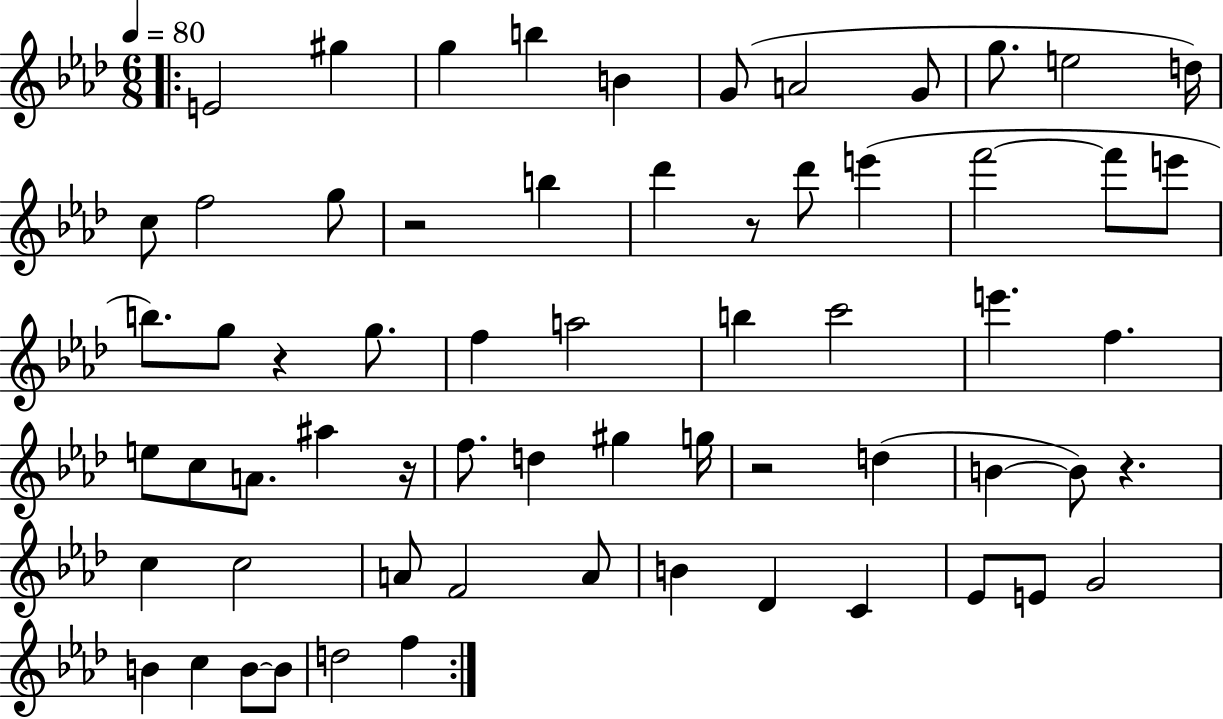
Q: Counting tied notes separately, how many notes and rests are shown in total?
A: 64